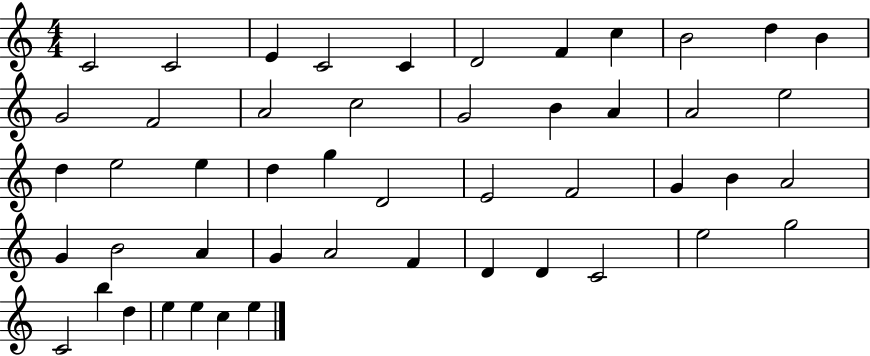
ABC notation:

X:1
T:
M:4/4
L:1/8
K:C
C4 C4 | E2 C4 C2 | D4 F2 c2 | B4 d2 B2 |
G4 F4 | A4 c4 | G4 B2 A2 | A4 e4 |
d2 e4 e2 | d2 g2 D4 | E4 F4 | G2 B2 A4 |
G2 B4 A2 | G2 A4 F2 | D2 D2 C4 | e4 g4 |
C4 b2 d2 | e2 e2 c2 e2 |]